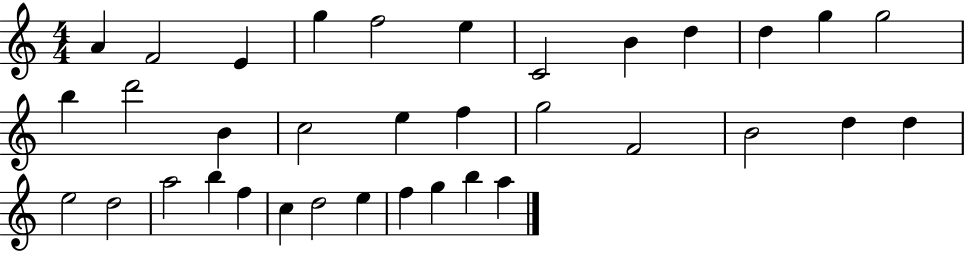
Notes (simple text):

A4/q F4/h E4/q G5/q F5/h E5/q C4/h B4/q D5/q D5/q G5/q G5/h B5/q D6/h B4/q C5/h E5/q F5/q G5/h F4/h B4/h D5/q D5/q E5/h D5/h A5/h B5/q F5/q C5/q D5/h E5/q F5/q G5/q B5/q A5/q